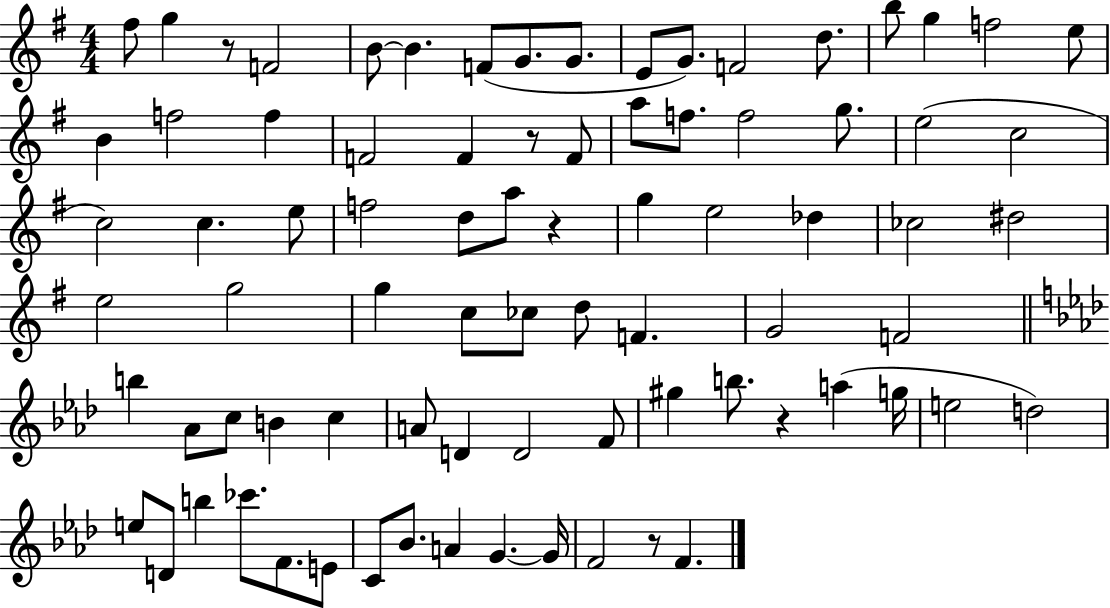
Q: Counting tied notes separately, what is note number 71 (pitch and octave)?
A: Bb4